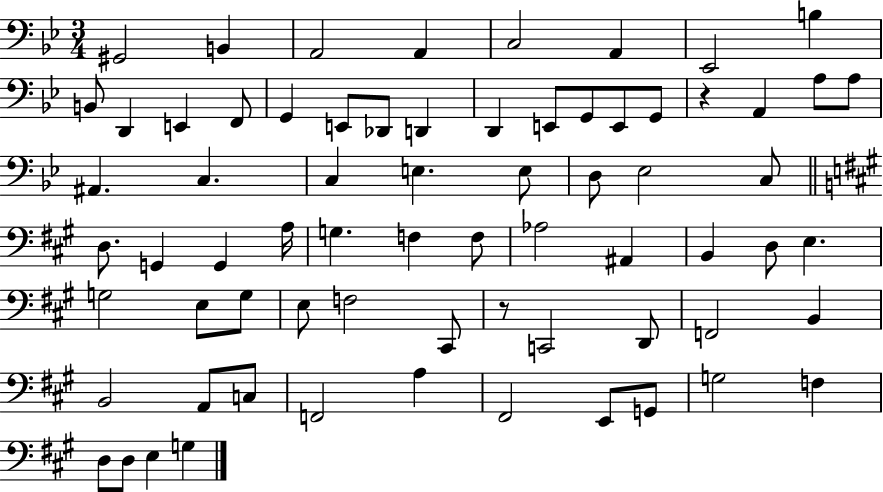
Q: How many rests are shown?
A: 2